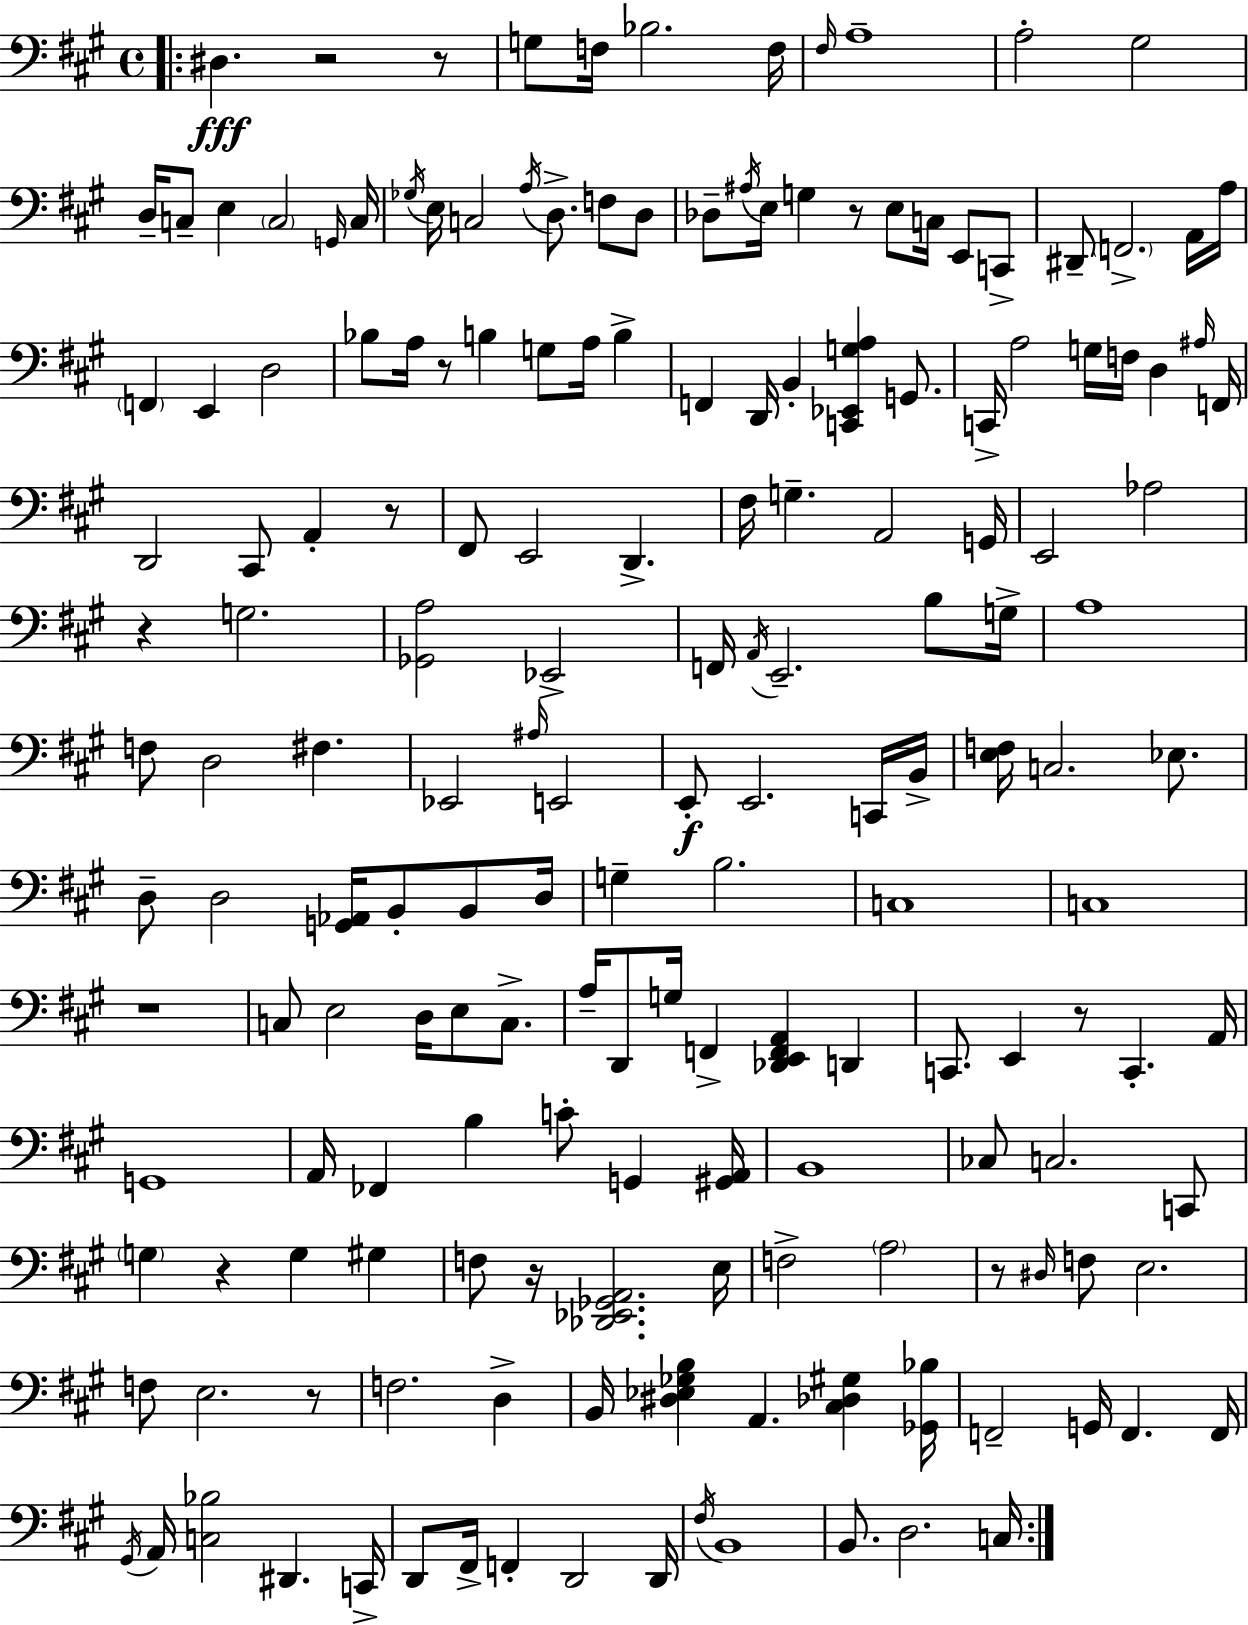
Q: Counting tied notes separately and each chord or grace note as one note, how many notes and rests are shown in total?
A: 176